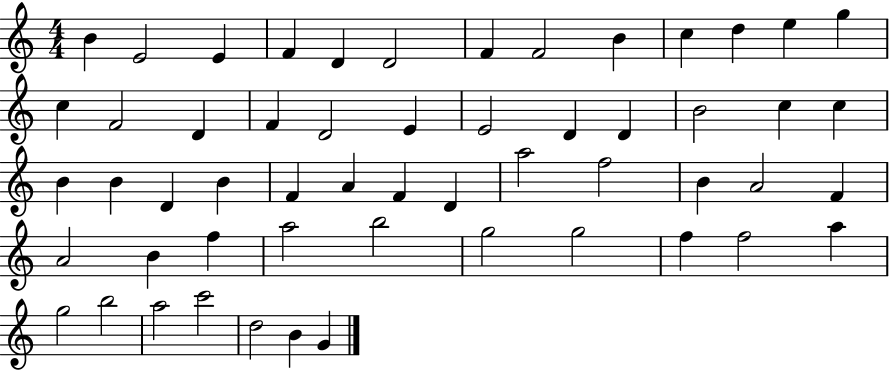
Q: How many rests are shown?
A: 0